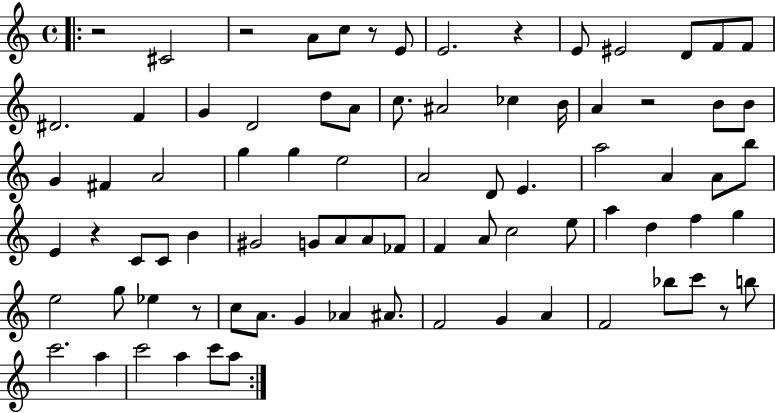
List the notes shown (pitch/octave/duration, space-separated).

R/h C#4/h R/h A4/e C5/e R/e E4/e E4/h. R/q E4/e E#4/h D4/e F4/e F4/e D#4/h. F4/q G4/q D4/h D5/e A4/e C5/e. A#4/h Cb5/q B4/s A4/q R/h B4/e B4/e G4/q F#4/q A4/h G5/q G5/q E5/h A4/h D4/e E4/q. A5/h A4/q A4/e B5/e E4/q R/q C4/e C4/e B4/q G#4/h G4/e A4/e A4/e Fb4/e F4/q A4/e C5/h E5/e A5/q D5/q F5/q G5/q E5/h G5/e Eb5/q R/e C5/e A4/e. G4/q Ab4/q A#4/e. F4/h G4/q A4/q F4/h Bb5/e C6/e R/e B5/e C6/h. A5/q C6/h A5/q C6/e A5/e